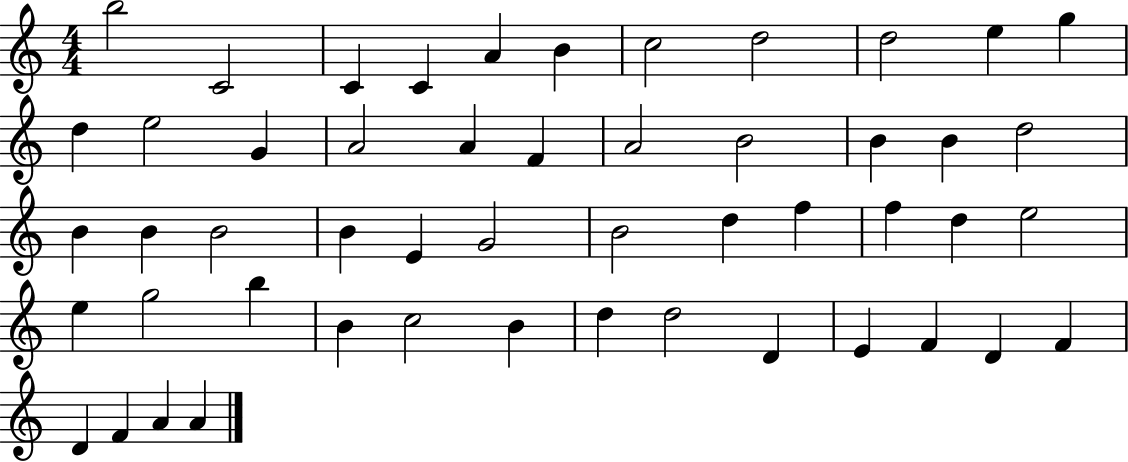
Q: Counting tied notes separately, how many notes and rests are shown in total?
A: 51